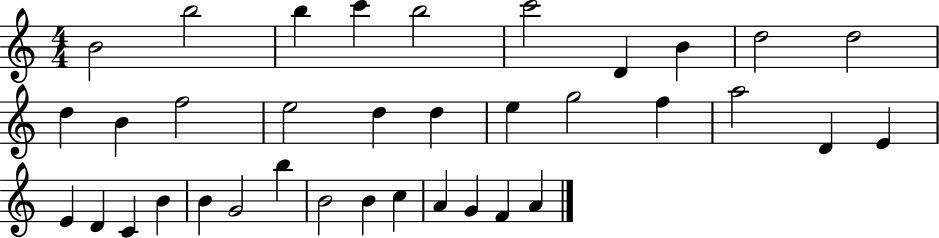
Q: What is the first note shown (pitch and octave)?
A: B4